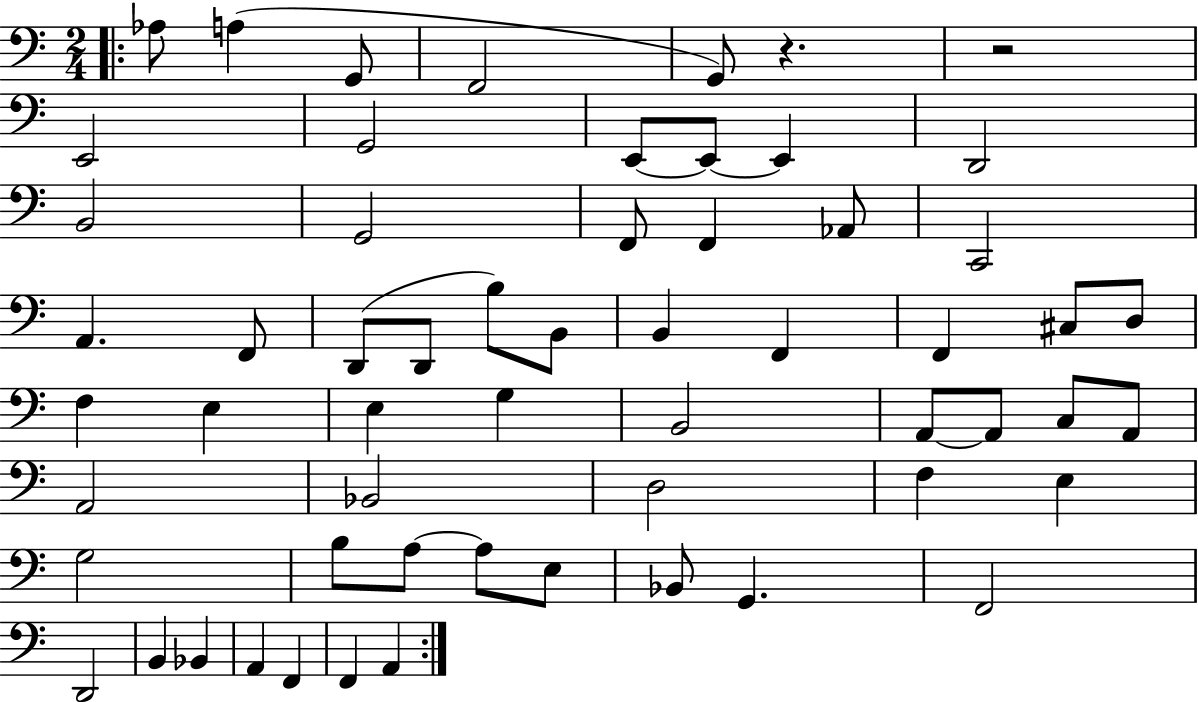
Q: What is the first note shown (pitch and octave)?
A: Ab3